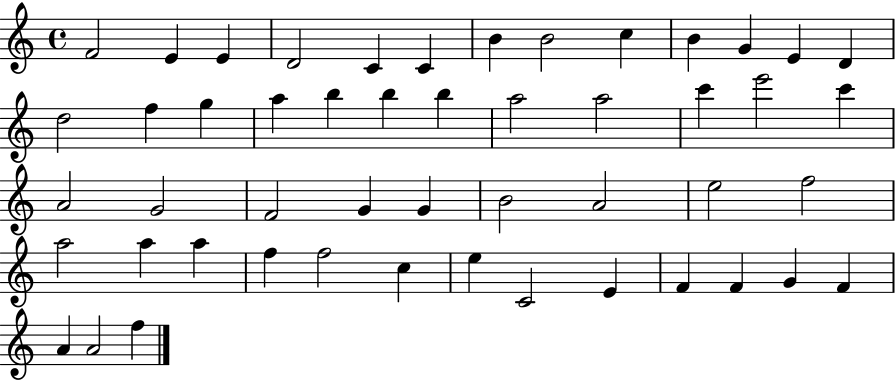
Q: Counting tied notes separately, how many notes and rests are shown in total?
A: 50